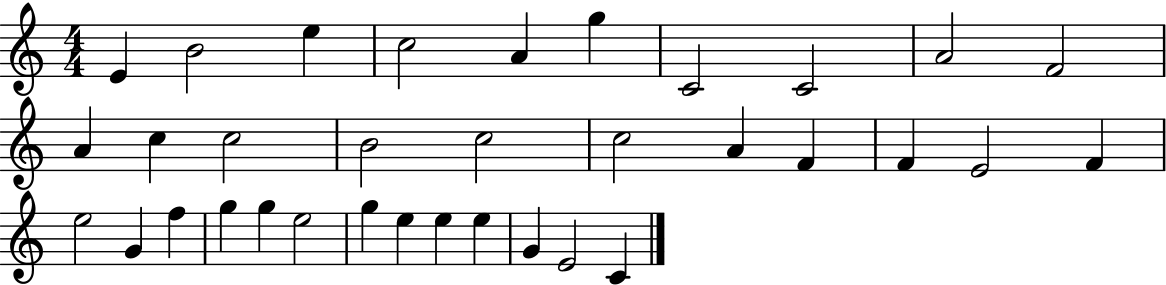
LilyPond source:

{
  \clef treble
  \numericTimeSignature
  \time 4/4
  \key c \major
  e'4 b'2 e''4 | c''2 a'4 g''4 | c'2 c'2 | a'2 f'2 | \break a'4 c''4 c''2 | b'2 c''2 | c''2 a'4 f'4 | f'4 e'2 f'4 | \break e''2 g'4 f''4 | g''4 g''4 e''2 | g''4 e''4 e''4 e''4 | g'4 e'2 c'4 | \break \bar "|."
}